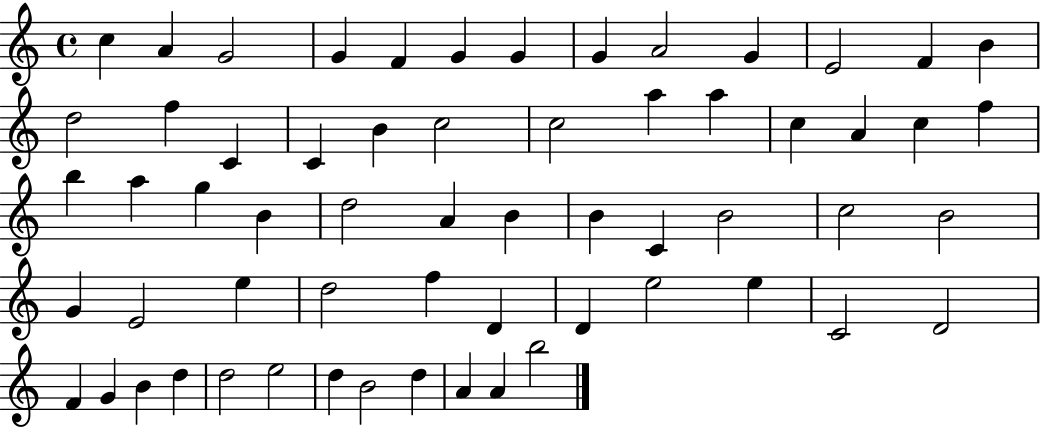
C5/q A4/q G4/h G4/q F4/q G4/q G4/q G4/q A4/h G4/q E4/h F4/q B4/q D5/h F5/q C4/q C4/q B4/q C5/h C5/h A5/q A5/q C5/q A4/q C5/q F5/q B5/q A5/q G5/q B4/q D5/h A4/q B4/q B4/q C4/q B4/h C5/h B4/h G4/q E4/h E5/q D5/h F5/q D4/q D4/q E5/h E5/q C4/h D4/h F4/q G4/q B4/q D5/q D5/h E5/h D5/q B4/h D5/q A4/q A4/q B5/h